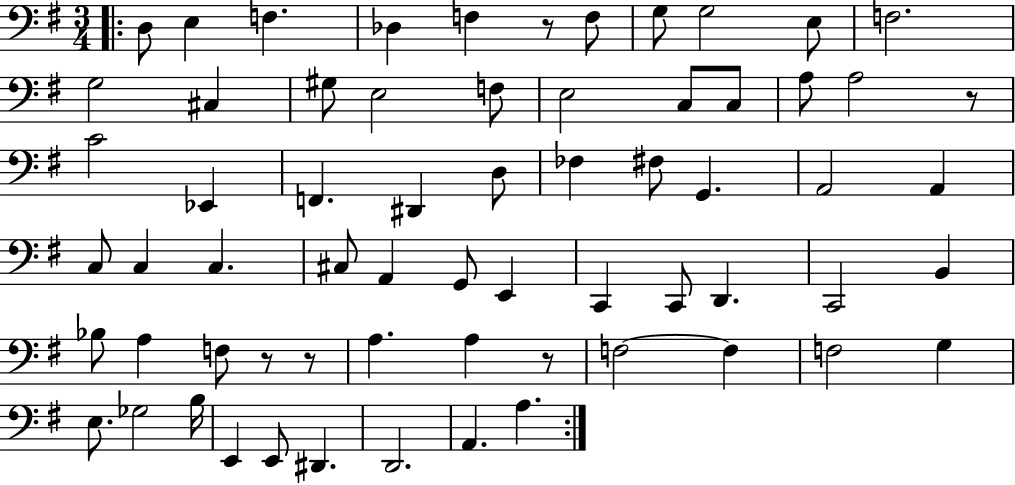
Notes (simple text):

D3/e E3/q F3/q. Db3/q F3/q R/e F3/e G3/e G3/h E3/e F3/h. G3/h C#3/q G#3/e E3/h F3/e E3/h C3/e C3/e A3/e A3/h R/e C4/h Eb2/q F2/q. D#2/q D3/e Fb3/q F#3/e G2/q. A2/h A2/q C3/e C3/q C3/q. C#3/e A2/q G2/e E2/q C2/q C2/e D2/q. C2/h B2/q Bb3/e A3/q F3/e R/e R/e A3/q. A3/q R/e F3/h F3/q F3/h G3/q E3/e. Gb3/h B3/s E2/q E2/e D#2/q. D2/h. A2/q. A3/q.